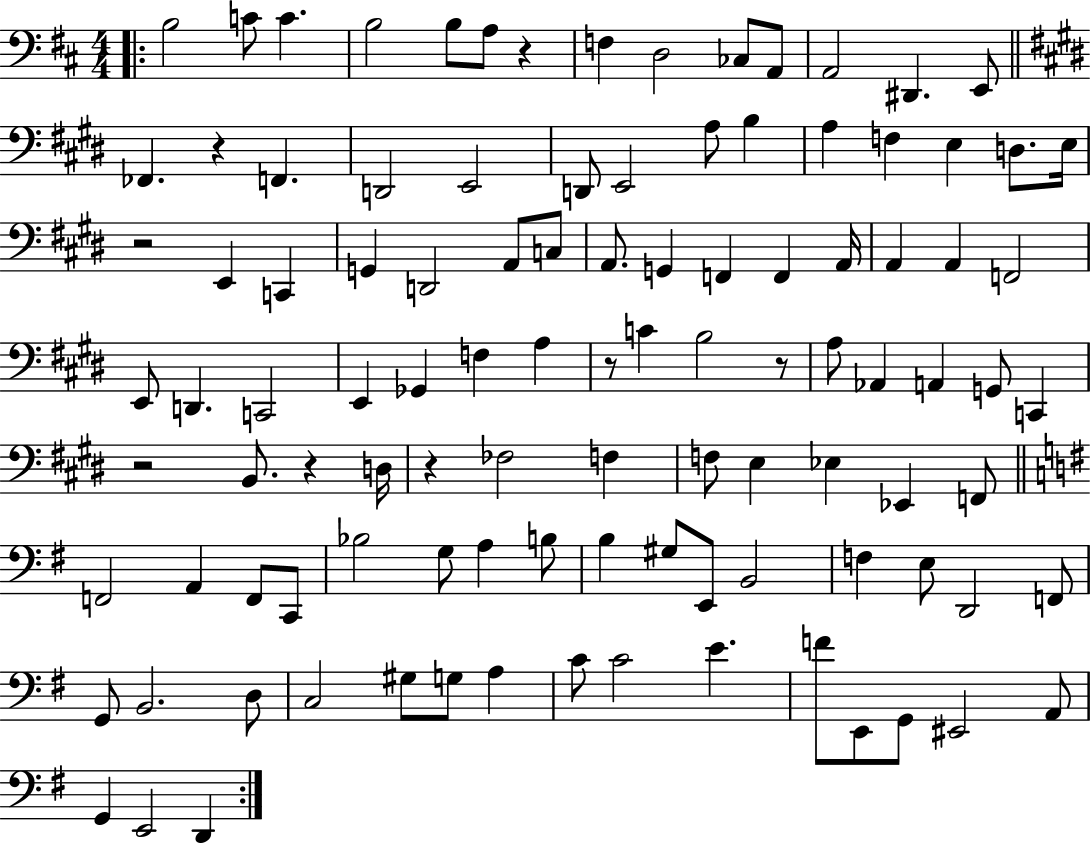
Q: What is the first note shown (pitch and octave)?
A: B3